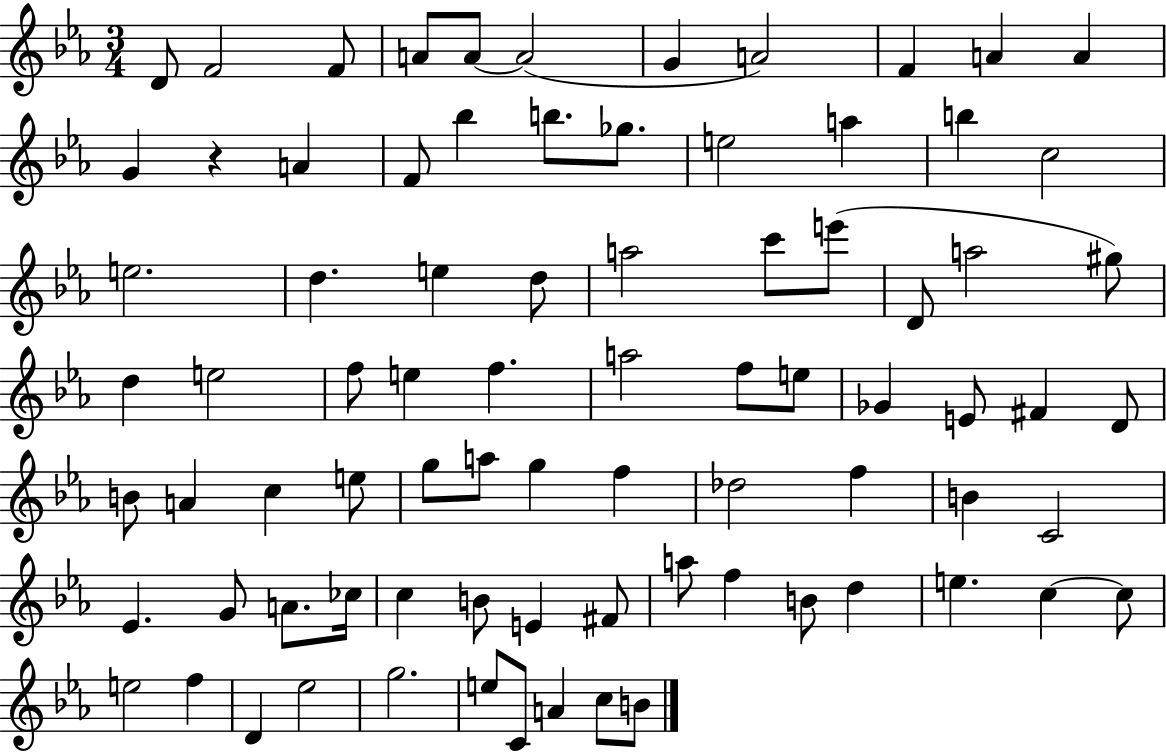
D4/e F4/h F4/e A4/e A4/e A4/h G4/q A4/h F4/q A4/q A4/q G4/q R/q A4/q F4/e Bb5/q B5/e. Gb5/e. E5/h A5/q B5/q C5/h E5/h. D5/q. E5/q D5/e A5/h C6/e E6/e D4/e A5/h G#5/e D5/q E5/h F5/e E5/q F5/q. A5/h F5/e E5/e Gb4/q E4/e F#4/q D4/e B4/e A4/q C5/q E5/e G5/e A5/e G5/q F5/q Db5/h F5/q B4/q C4/h Eb4/q. G4/e A4/e. Cb5/s C5/q B4/e E4/q F#4/e A5/e F5/q B4/e D5/q E5/q. C5/q C5/e E5/h F5/q D4/q Eb5/h G5/h. E5/e C4/e A4/q C5/e B4/e